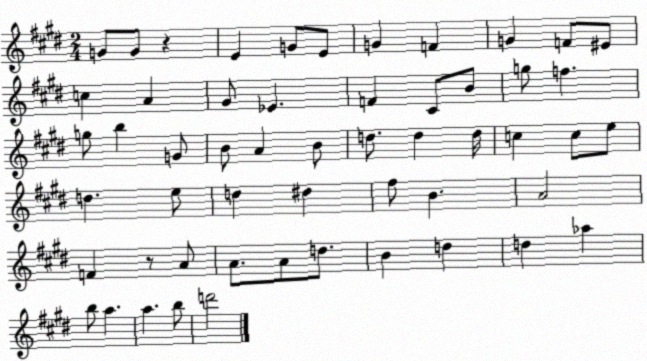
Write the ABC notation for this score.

X:1
T:
M:2/4
L:1/8
K:E
=G =G z2 | E2 =G E | =G2 =F2 | =G2 =F ^E |
=c2 A2 | G _E3 | =F2 C B | =g =f3 |
=g b2 =G | B A2 B | =d3/2 =d2 =d/2 | =c2 =c e |
=d3 e | =d2 ^d2 | f B3 | A4 |
=F2 z A | A3/2 A =d3/2 | B2 =d2 | =d2 _a2 |
b a3 | a3 b | =d'4 |]